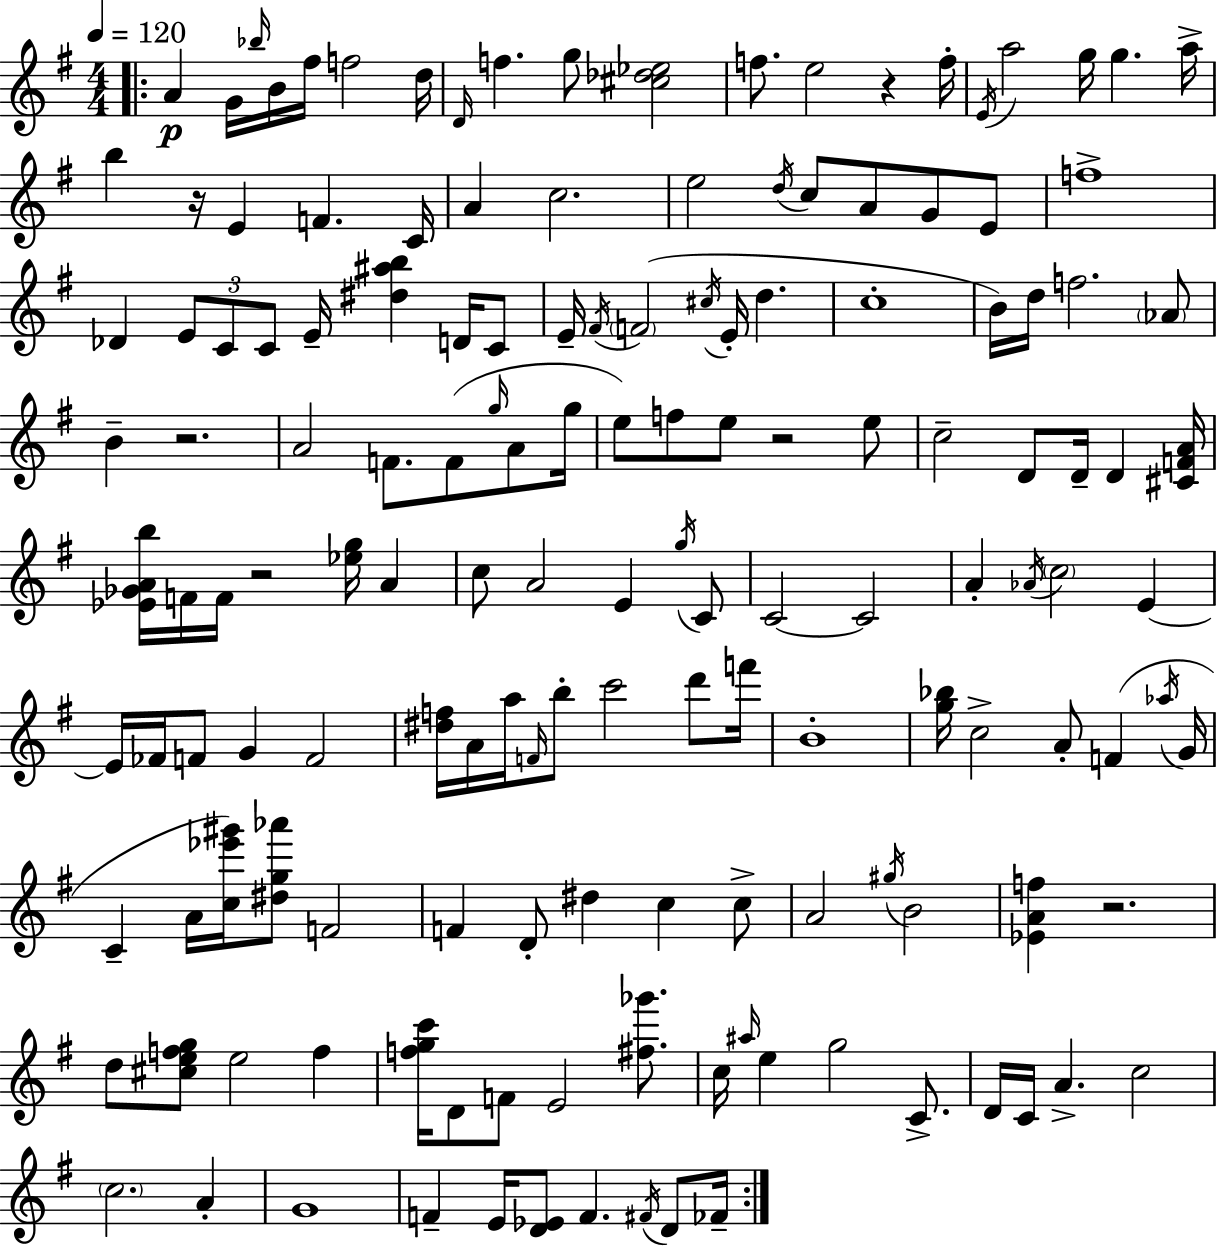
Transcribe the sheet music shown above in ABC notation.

X:1
T:
M:4/4
L:1/8
Q:1/4=120
K:G
|: !p!A2 G/2 {_b/2} =B/2 f/2 =f4 d/2 | {D/2} =f3 g [^c_d_e]4 | =f3/2 e4 z2 .=f/2 | {/E/2} a4 g/2 g3 !accent!a/2 |
b2 z/2 E2 =F3 C/2 | A2 c6 | e4 {/d/2} c A G E | !accent!=f8 |
_D2 (3E C C !tenuto!E/2 [^d^ab]2 =D/2 C | !tenuto!E/2 {/F/2} (=F4 {/^c/2} .E/2 d3 | .c8 | B/2) d/2 =f6 _A |
!tenuto!B2 z6 | A4 =F3/2 (=F {g/2} A g/2 | e) =f e z4 e | !tenuto!c4 D !tenuto!D/2 D2 [^C=FA]/2 |
[_E_GAb]/2 =F/2 =F/2 z4 [_e=g]/2 A2 | c A4 E2 {/g/2} C | C4- C4 | .A2 {/_A/2} c4 E2- |
E/2 _F/2 =F G2 =F4 | [^d=f]/2 A/2 a/2 {=F/2} .b c'4 =d' =f'/2 | .B8 | [g_b]/2 !accent!c4 .A (=F2 {/_a/2} G/2 |
!tenuto!C2 A/2 [c_e'^g']/2) [^d=g_a'] =F4 | =F2 .D ^d2 c2 !accent!c | A4 {/^g/2} B4 | [_EA=f]2 z6 |
d [^ce=fg] e4 =f2 | [=fgc']/2 D =F E4 [^f_g']3/2 | c/2 {^a/2} e2 g4 !accent!C3/2 | D/2 C/2 !accent!A3 c4 |
c6 .A2 | G8 | !tenuto!=F2 E/2 [D_E] =F3 {/^F/2} D !tenuto!_F/2 :|